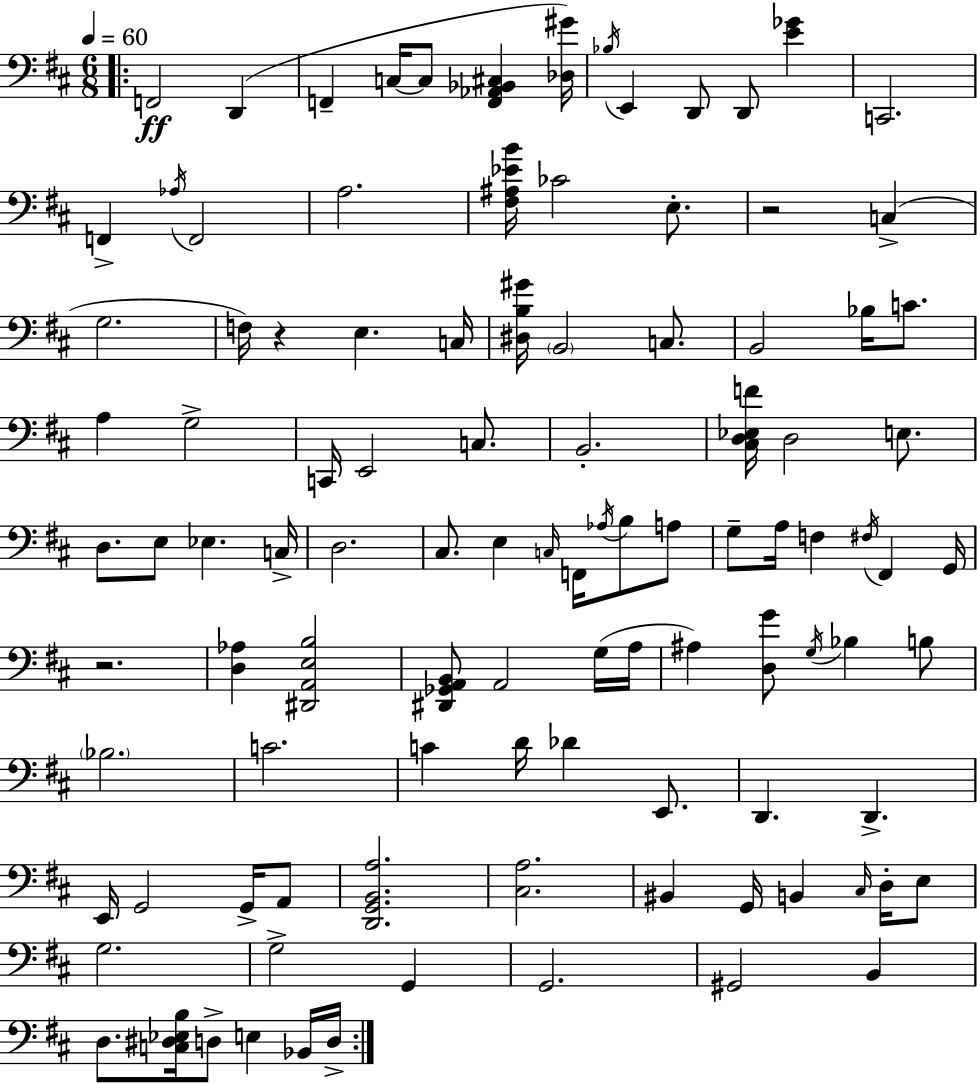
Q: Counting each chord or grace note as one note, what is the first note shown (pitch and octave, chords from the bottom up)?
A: F2